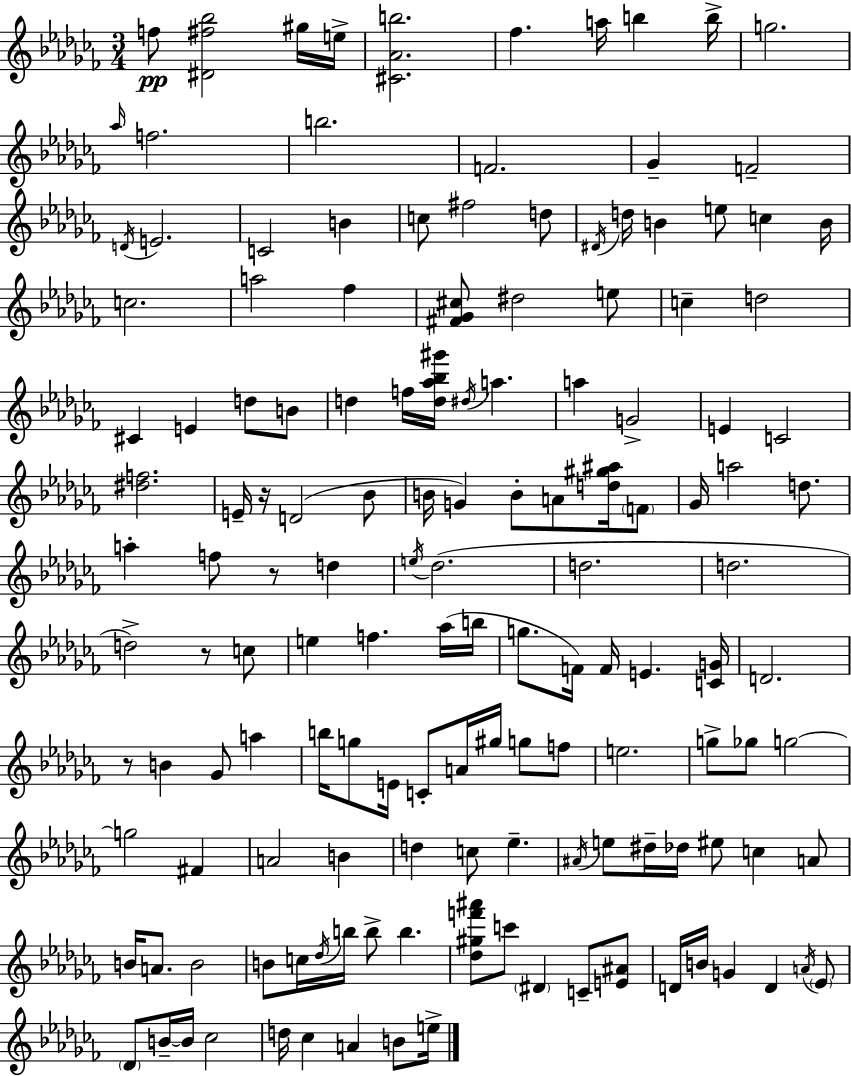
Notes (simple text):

F5/e [D#4,F#5,Bb5]/h G#5/s E5/s [C#4,Ab4,B5]/h. Fb5/q. A5/s B5/q B5/s G5/h. {Ab5/s} F5/h. B5/h. F4/h. Gb4/q F4/h {D4/s} E4/h. C4/h B4/q C5/e F#5/h D5/e {D#4/s} D5/s B4/q E5/e C5/q B4/s C5/h. A5/h Fb5/q [F#4,Gb4,C#5]/e D#5/h E5/e C5/q D5/h C#4/q E4/q D5/e B4/e D5/q F5/s [D5,Ab5,Bb5,G#6]/s {D#5/s} A5/q. A5/q G4/h E4/q C4/h [D#5,F5]/h. E4/s R/s D4/h Bb4/e B4/s G4/q B4/e A4/e [D5,G#5,A#5]/s F4/e Gb4/s A5/h D5/e. A5/q F5/e R/e D5/q {E5/s} Db5/h. D5/h. D5/h. D5/h R/e C5/e E5/q F5/q. Ab5/s B5/s G5/e. F4/s F4/s E4/q. [C4,G4]/s D4/h. R/e B4/q Gb4/e A5/q B5/s G5/e E4/s C4/e A4/s G#5/s G5/e F5/e E5/h. G5/e Gb5/e G5/h G5/h F#4/q A4/h B4/q D5/q C5/e Eb5/q. {A#4/s} E5/e D#5/s Db5/s E#5/e C5/q A4/e B4/s A4/e. B4/h B4/e C5/s {Db5/s} B5/s B5/e B5/q. [Db5,G#5,F6,A#6]/e C6/e D#4/q C4/e [E4,A#4]/e D4/s B4/s G4/q D4/q {A4/s} Eb4/e Db4/e B4/s B4/s Cb5/h D5/s Cb5/q A4/q B4/e E5/s